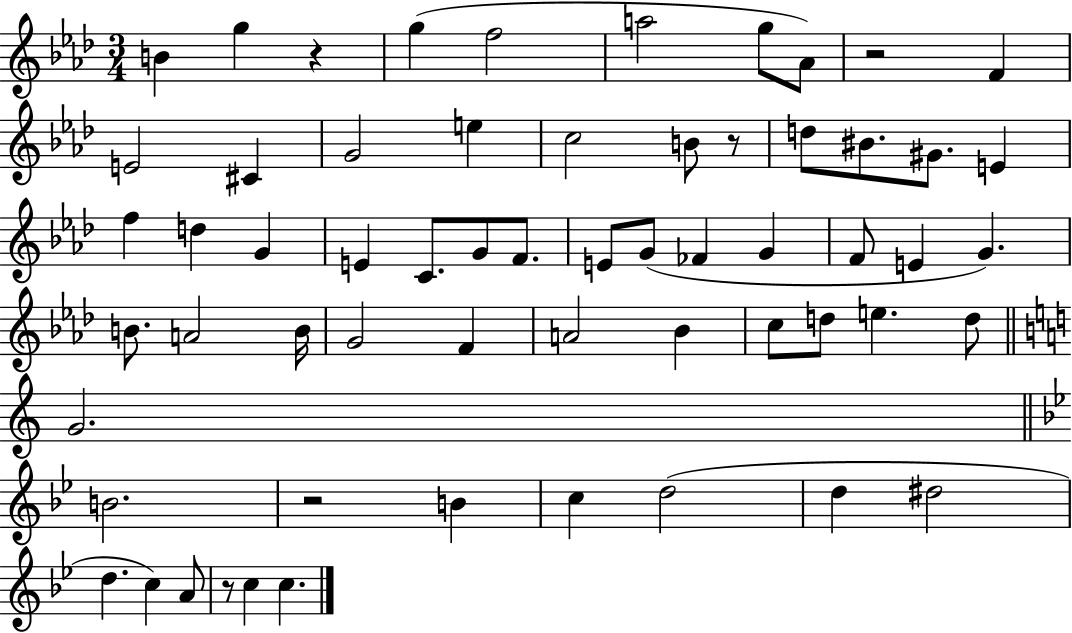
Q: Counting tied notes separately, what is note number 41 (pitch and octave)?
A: D5